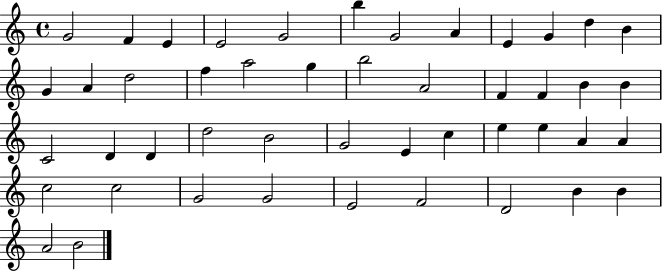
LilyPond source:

{
  \clef treble
  \time 4/4
  \defaultTimeSignature
  \key c \major
  g'2 f'4 e'4 | e'2 g'2 | b''4 g'2 a'4 | e'4 g'4 d''4 b'4 | \break g'4 a'4 d''2 | f''4 a''2 g''4 | b''2 a'2 | f'4 f'4 b'4 b'4 | \break c'2 d'4 d'4 | d''2 b'2 | g'2 e'4 c''4 | e''4 e''4 a'4 a'4 | \break c''2 c''2 | g'2 g'2 | e'2 f'2 | d'2 b'4 b'4 | \break a'2 b'2 | \bar "|."
}